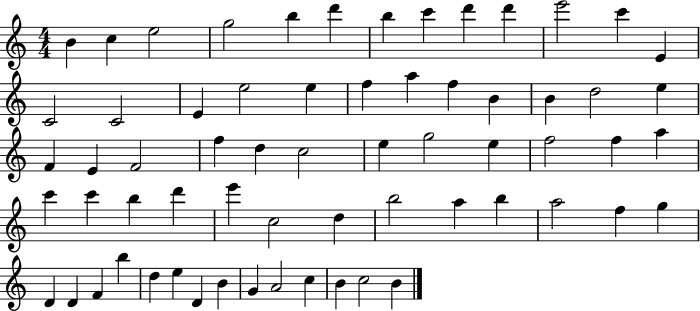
{
  \clef treble
  \numericTimeSignature
  \time 4/4
  \key c \major
  b'4 c''4 e''2 | g''2 b''4 d'''4 | b''4 c'''4 d'''4 d'''4 | e'''2 c'''4 e'4 | \break c'2 c'2 | e'4 e''2 e''4 | f''4 a''4 f''4 b'4 | b'4 d''2 e''4 | \break f'4 e'4 f'2 | f''4 d''4 c''2 | e''4 g''2 e''4 | f''2 f''4 a''4 | \break c'''4 c'''4 b''4 d'''4 | e'''4 c''2 d''4 | b''2 a''4 b''4 | a''2 f''4 g''4 | \break d'4 d'4 f'4 b''4 | d''4 e''4 d'4 b'4 | g'4 a'2 c''4 | b'4 c''2 b'4 | \break \bar "|."
}